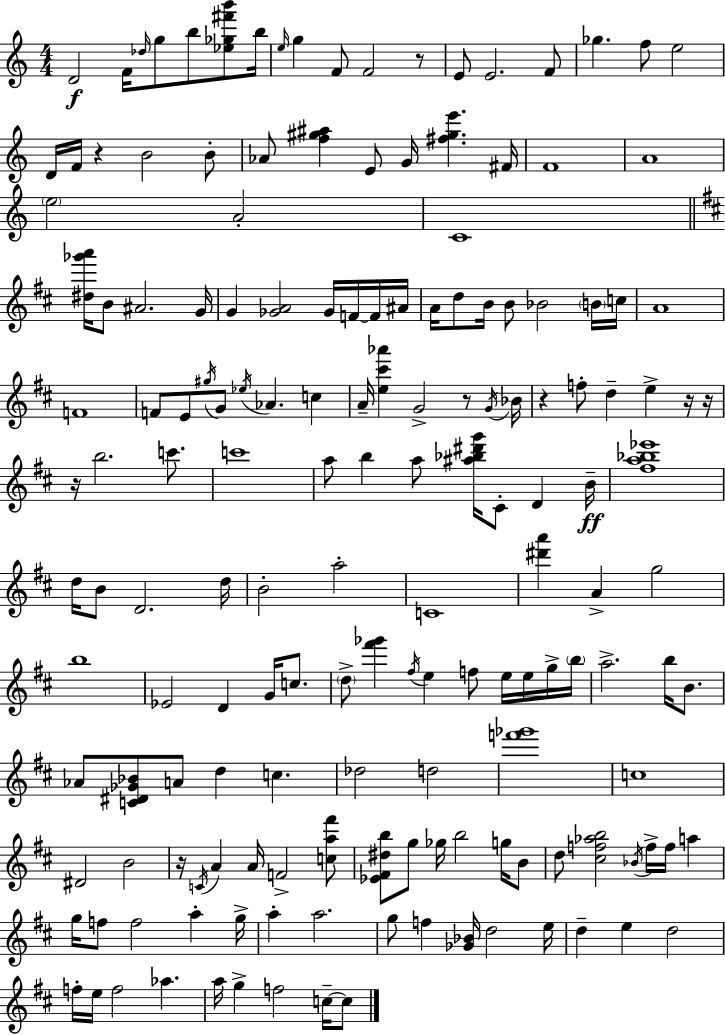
{
  \clef treble
  \numericTimeSignature
  \time 4/4
  \key c \major
  d'2\f f'16 \grace { des''16 } g''8 b''8 <ees'' ges'' fis''' b'''>8 b''16 | \grace { e''16 } g''4 f'8 f'2 r8 | e'8 e'2. f'8 | ges''4. f''8 e''2 | \break d'16 f'16 r4 b'2 b'8-. | aes'8 <f'' gis'' ais''>4 e'8 g'16 <fis'' gis'' e'''>4. fis'16 | f'1 | a'1 | \break \parenthesize e''2 a'2-. | c'1 | \bar "||" \break \key b \minor <dis'' ges''' a'''>16 b'8 ais'2. g'16 | g'4 <ges' a'>2 ges'16 f'16~ f'16 ais'16 | a'16 d''8 b'16 b'8 bes'2 \parenthesize b'16 c''16 | a'1 | \break f'1 | f'8 e'8 \acciaccatura { gis''16 } g'8 \acciaccatura { ees''16 } aes'4. c''4 | a'16-- <e'' cis''' aes'''>4 g'2-> r8 \acciaccatura { g'16 } bes'16 | r4 f''8-. d''4-- e''4-> r16 r16 | \break r16 b''2. c'''8. | c'''1 | a''8 b''4 a''8 <ais'' bes'' dis''' g'''>16 cis'8-. d'4 b'16--\ff | <fis'' a'' bes'' ees'''>1 | \break d''16 b'8 d'2. d''16 | b'2-. a''2-. | c'1 | <dis''' a'''>4 a'4-> g''2 | \break b''1 | ees'2 d'4 g'16 c''8. | \parenthesize d''8-> <fis''' ges'''>4 \acciaccatura { fis''16 } e''4 f''8 e''16 e''16 g''16-> \parenthesize b''16 | a''2.-> b''16 b'8. | \break aes'8 <c' dis' ges' bes'>8 a'8 d''4 c''4. | des''2 d''2 | <f''' ges'''>1 | c''1 | \break dis'2 b'2 | r16 \acciaccatura { c'16 } a'4 a'16 f'2-> <c'' a'' fis'''>8 | <ees' fis' dis'' b''>8 g''8 ges''16 b''2 g''16 b'8 | d''8 <cis'' f'' aes'' b''>2 \acciaccatura { bes'16 } f''16-> f''16 a''4 | \break g''16 f''8 f''2 a''4-. g''16-> | a''4-. a''2. | g''8 f''4 <ges' bes'>16 d''2 e''16 | d''4-- e''4 d''2 | \break f''16-. e''16 f''2 aes''4. | a''16 g''4-> f''2 c''16--~ c''8 | \bar "|."
}